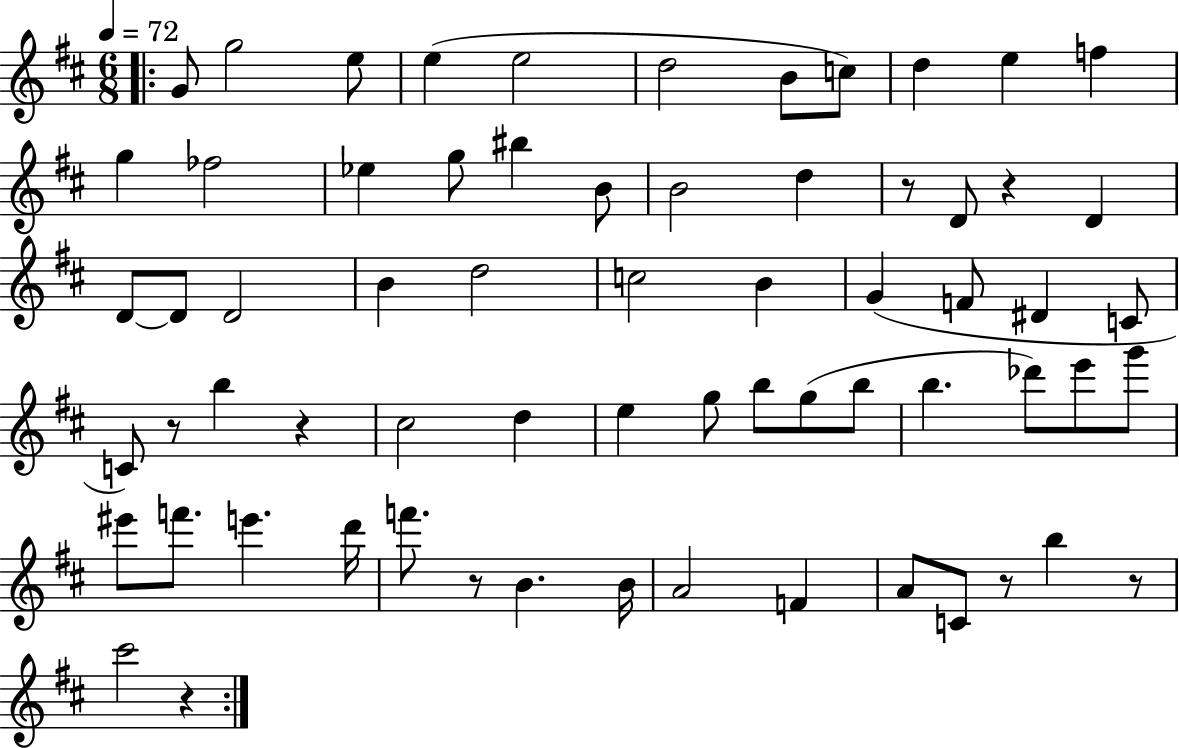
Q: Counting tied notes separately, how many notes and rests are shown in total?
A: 66